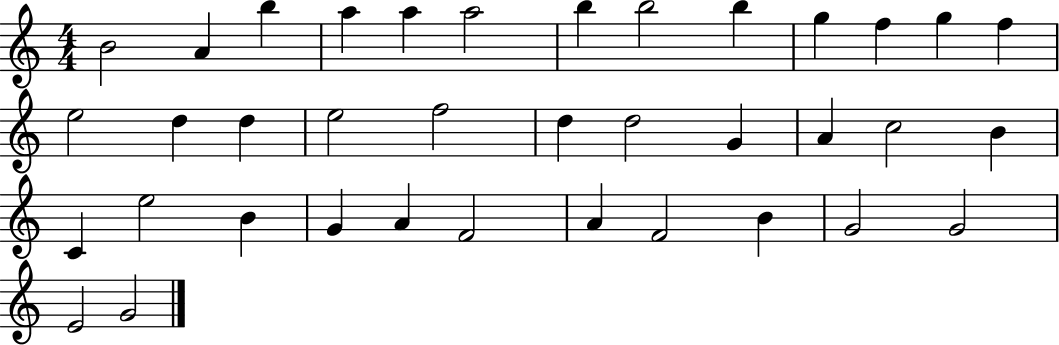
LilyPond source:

{
  \clef treble
  \numericTimeSignature
  \time 4/4
  \key c \major
  b'2 a'4 b''4 | a''4 a''4 a''2 | b''4 b''2 b''4 | g''4 f''4 g''4 f''4 | \break e''2 d''4 d''4 | e''2 f''2 | d''4 d''2 g'4 | a'4 c''2 b'4 | \break c'4 e''2 b'4 | g'4 a'4 f'2 | a'4 f'2 b'4 | g'2 g'2 | \break e'2 g'2 | \bar "|."
}